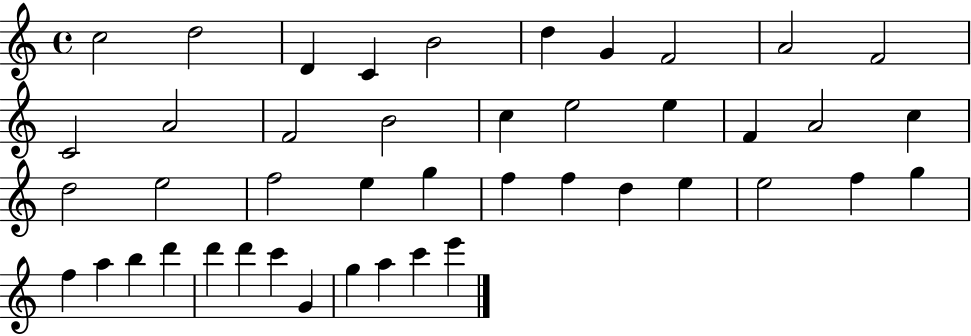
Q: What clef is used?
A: treble